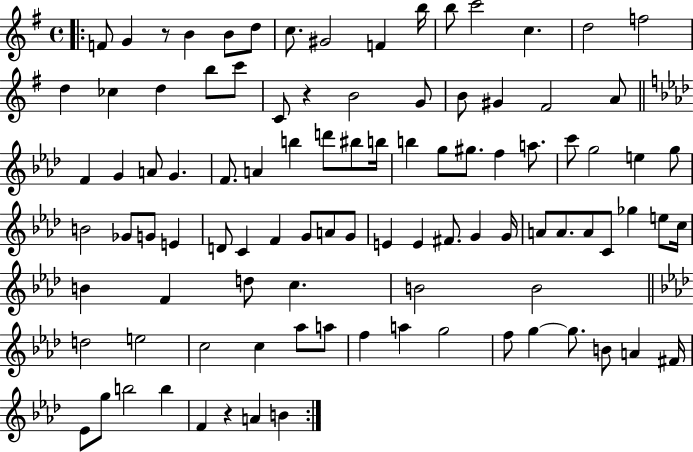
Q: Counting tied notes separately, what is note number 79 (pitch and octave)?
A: A5